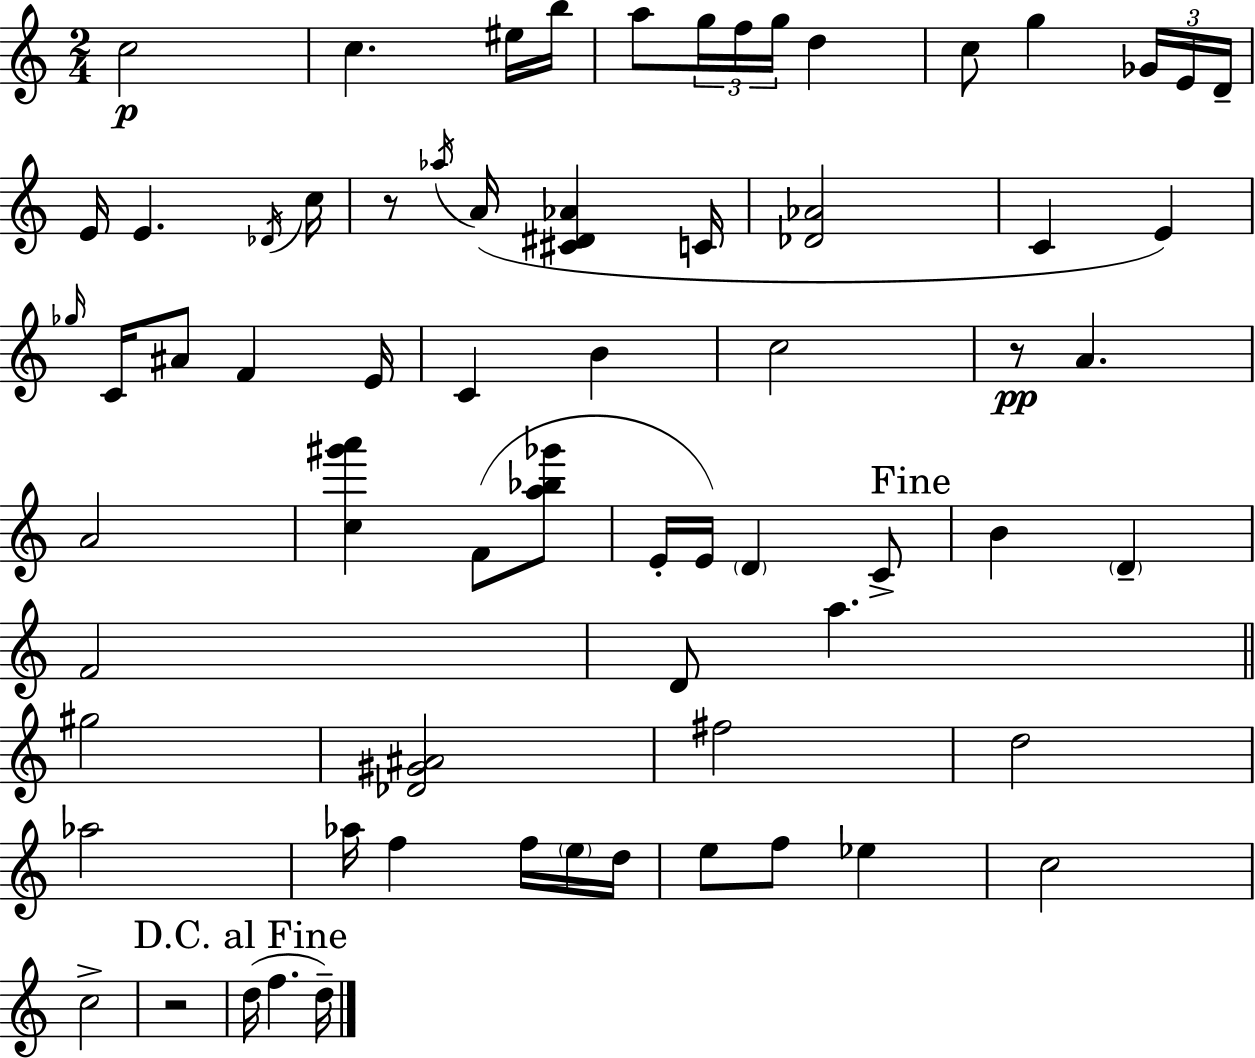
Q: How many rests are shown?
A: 3